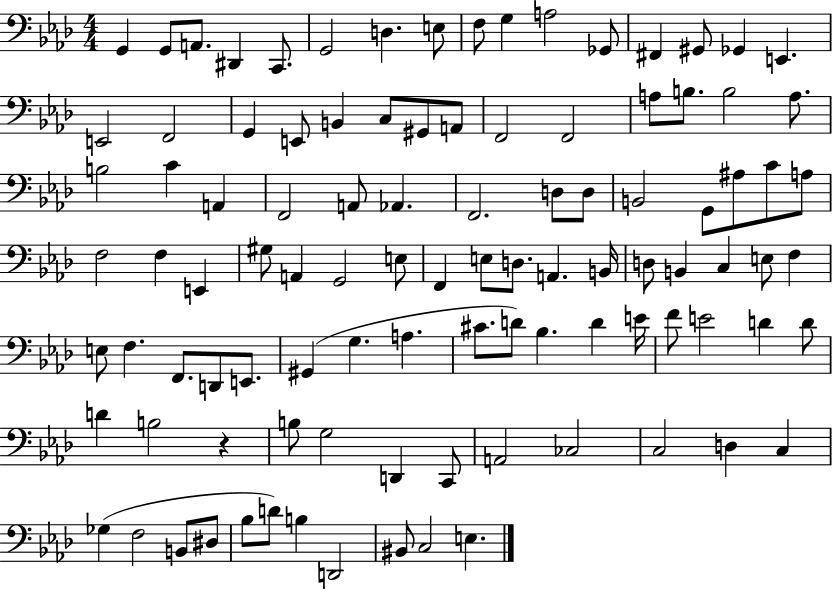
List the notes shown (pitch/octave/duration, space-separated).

G2/q G2/e A2/e. D#2/q C2/e. G2/h D3/q. E3/e F3/e G3/q A3/h Gb2/e F#2/q G#2/e Gb2/q E2/q. E2/h F2/h G2/q E2/e B2/q C3/e G#2/e A2/e F2/h F2/h A3/e B3/e. B3/h A3/e. B3/h C4/q A2/q F2/h A2/e Ab2/q. F2/h. D3/e D3/e B2/h G2/e A#3/e C4/e A3/e F3/h F3/q E2/q G#3/e A2/q G2/h E3/e F2/q E3/e D3/e. A2/q. B2/s D3/e B2/q C3/q E3/e F3/q E3/e F3/q. F2/e. D2/e E2/e. G#2/q G3/q. A3/q. C#4/e. D4/e Bb3/q. D4/q E4/s F4/e E4/h D4/q D4/e D4/q B3/h R/q B3/e G3/h D2/q C2/e A2/h Cb3/h C3/h D3/q C3/q Gb3/q F3/h B2/e D#3/e Bb3/e D4/e B3/q D2/h B#2/e C3/h E3/q.